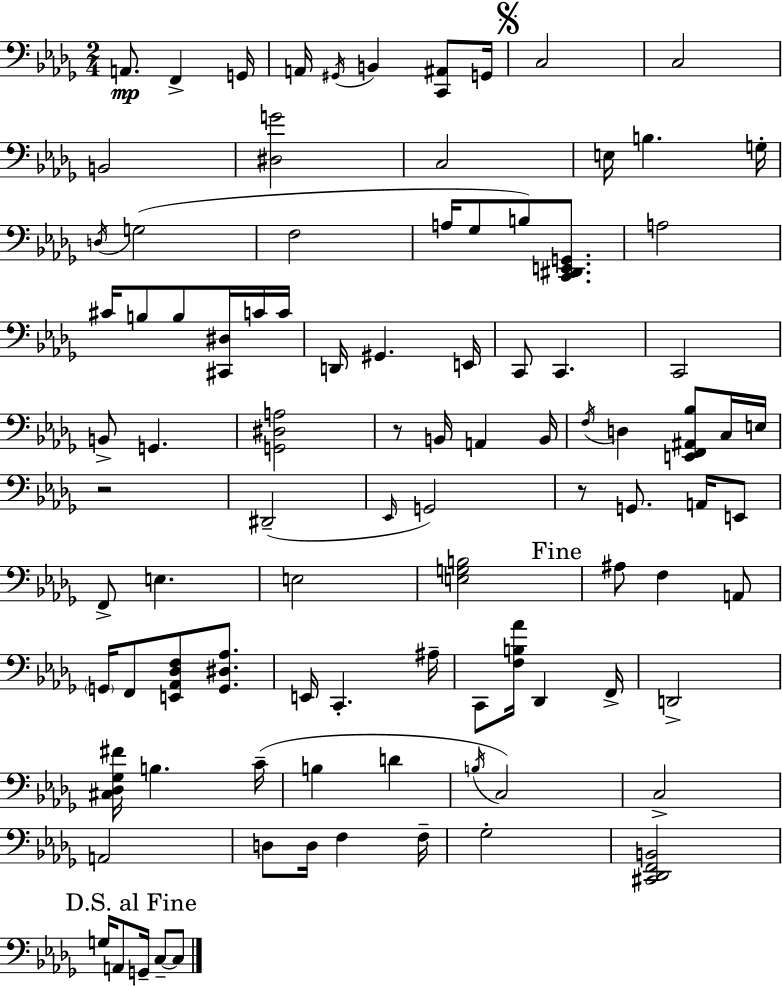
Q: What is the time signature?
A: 2/4